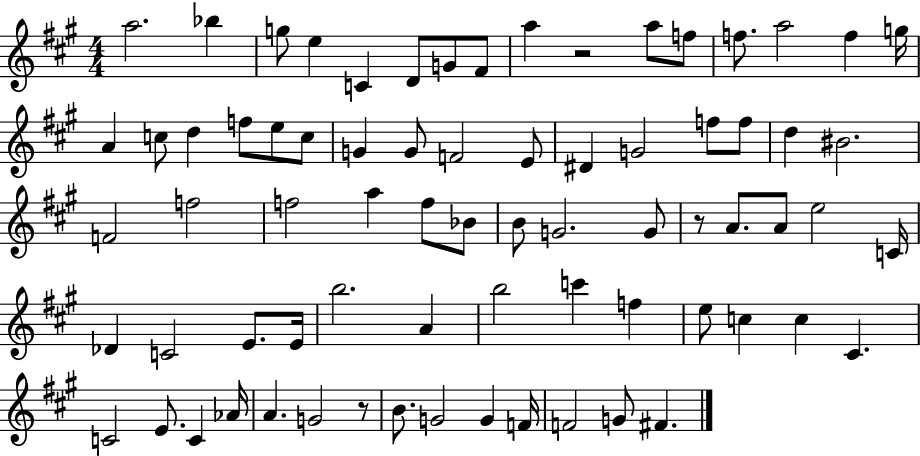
{
  \clef treble
  \numericTimeSignature
  \time 4/4
  \key a \major
  a''2. bes''4 | g''8 e''4 c'4 d'8 g'8 fis'8 | a''4 r2 a''8 f''8 | f''8. a''2 f''4 g''16 | \break a'4 c''8 d''4 f''8 e''8 c''8 | g'4 g'8 f'2 e'8 | dis'4 g'2 f''8 f''8 | d''4 bis'2. | \break f'2 f''2 | f''2 a''4 f''8 bes'8 | b'8 g'2. g'8 | r8 a'8. a'8 e''2 c'16 | \break des'4 c'2 e'8. e'16 | b''2. a'4 | b''2 c'''4 f''4 | e''8 c''4 c''4 cis'4. | \break c'2 e'8. c'4 aes'16 | a'4. g'2 r8 | b'8. g'2 g'4 f'16 | f'2 g'8 fis'4. | \break \bar "|."
}